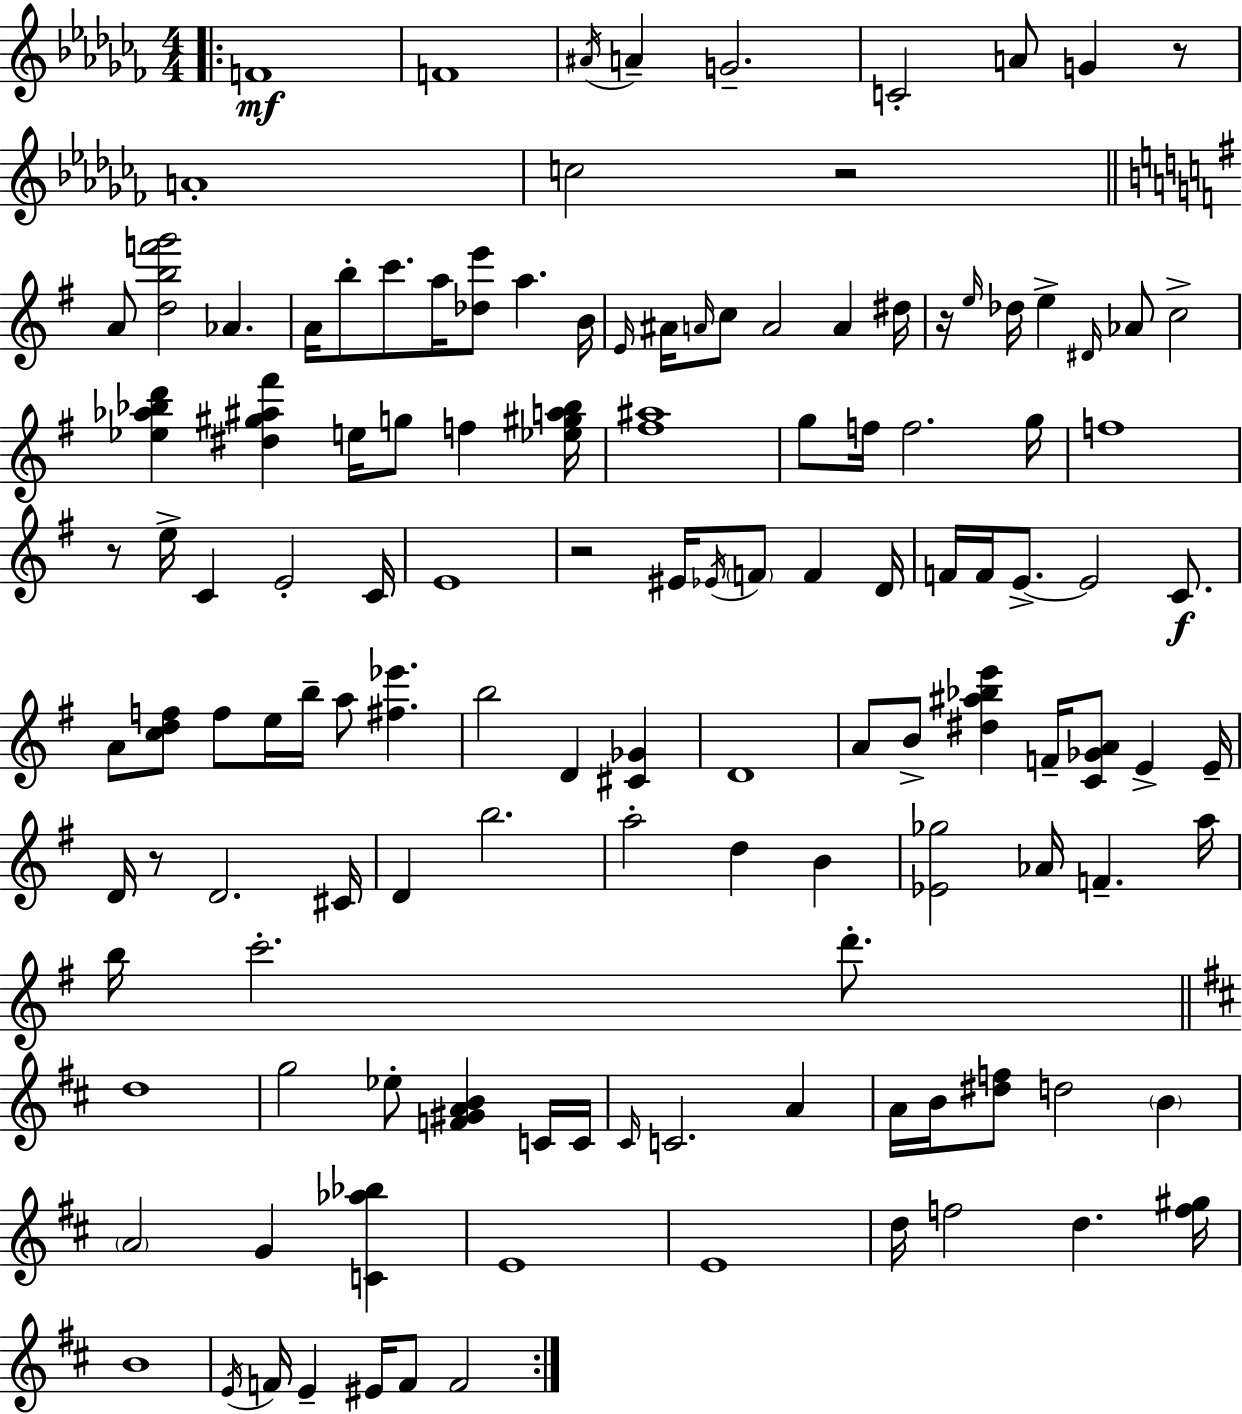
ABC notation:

X:1
T:
M:4/4
L:1/8
K:Abm
|: !mf!=F8 | =F8 | {/^A/2} !tenuto!=A2 !tenuto!=G6 | .=C4 =A =G2 z |
.=A8 | =c4 z4 ||
K:G
A [db=f'g']4 _A3 | A/2 .b c'3/2 a/2 [_de'] a3 B/2 | {E/2} ^A/2 {=A/2} c =A4 =A2 ^d/2 | z/2 {e/2} _d/2 !accent!e2 {^D/2} _A !accent!c4 |
[_e_a_bd']2 [^d^g^af']2 =e/2 =g =f2 [_e^g=a_b]/2 | [f^a]8 | g =f/2 =f6 g/2 | =f8 |
z !accent!e/2 C2 .E4 C/2 | E8 | z4 ^E/2 {/_E/2} =F =F2 D/2 | =F/2 =F/2 !accent!E3/2- E4 !f!C3/2 |
A [cd=f] =f e/2 !tenuto!b/2 a [^f_e']3 | b4 D2 [^C_G]2 | D8 | A !accent!B [^d^a_be']2 !tenuto!=F/2 [C_G=A] !accent!E2 !tenuto!E/2 |
D/2 z D6 ^C/2 | D2 b6 | .a4 d2 B2 | [_E_g]4 _A/2 !tenuto!=F3 =a/2 |
b/2 .c'6 .d'3/2 ||
K:D
d8 | g4 ._e [=F^GAB]2 =C/2 =C/2 | {C/2} =C6 A2 | A/2 B/2 [^d=f] =d4 B2 |
A4 G2 [=C_a_b]2 | E8 | E8 | d/2 =f4 d3 [=f^g]/2 |
B8 | {/E/2} =F/2 !tenuto!E2 ^E/2 =F =F4 :|